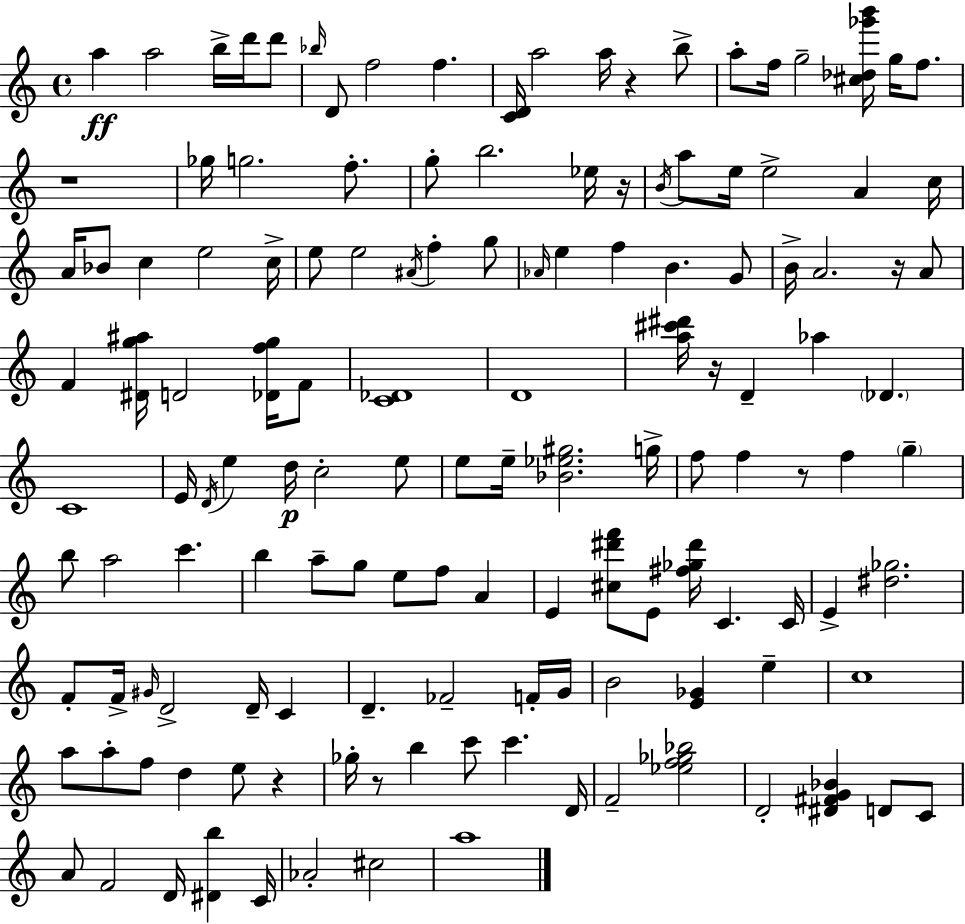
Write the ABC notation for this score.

X:1
T:
M:C
L:1/8
K:Am
!ff!a2 a4 !accent!b/2 d'/2 d' | {_b/2} D f4 f3 | [CD]/2 a4 a/2 z2 !accent!b | .a f/2 !tenuto!g4 [^c_d_g'b']/2 =g/2 f3/2 |
z8 | _g/2 =g6 .f3/2 | .g b6 _e/2 z/2 | {/B/2} a e/2 !accent!e4 A2 c/2 |
A/2 _B c2 e4 !accent!c/2 | e e4 {/^A/2} .f2 g | {_A/2} e2 f2 B3 G | !accent!B/2 A6 z/2 A |
F2 [^Dg^a]/2 =D4 [_Dfg]/2 F | [C_D]8 | D8 | [a^c'^d']/2 z/2 !tenuto!=D2 _a2 _D3 |
C8 | E/2 {/D/2} e2 !p!d/2 .c4 e | e !tenuto!e/2 [_B_e^g]6 !accent!=g/2 | f f2 z f2 !tenuto!g2 |
b a4 c'3 | b2 !tenuto!a g e f A2 | E2 [^c^d'f'] E [^f_g^d']/2 =C3 =C/2 | !accent!E2 [^d_g]6 |
.F !accent!F/2 {^G/2} !accent!D4 !tenuto!D/2 C2 | !tenuto!D3 !tenuto!_F4 .=F/2 G/2 | B4 [E_G]2 !tenuto!e2 | c8 |
a .a f d2 e z2 | ._g/2 z b2 c' c'3 D/2 | !tenuto!F4 [_ef_g_b]4 | .D4 [^D^FG_B]2 =D C |
A F4 D/2 [^Db]2 C/2 | ._A4 ^c4 | a8 |]